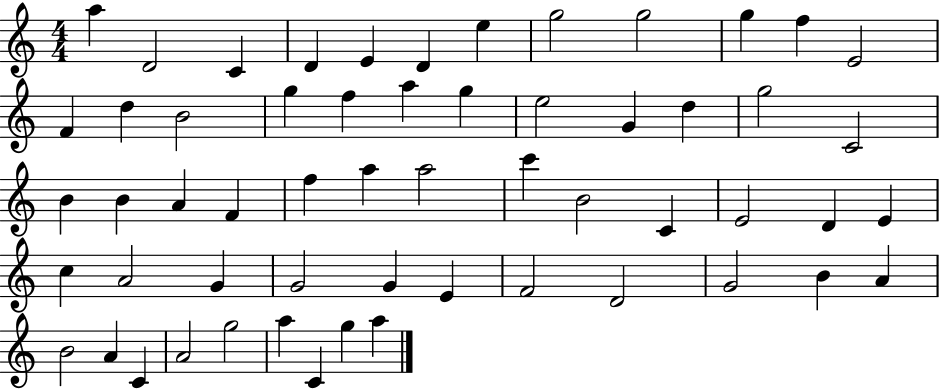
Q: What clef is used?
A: treble